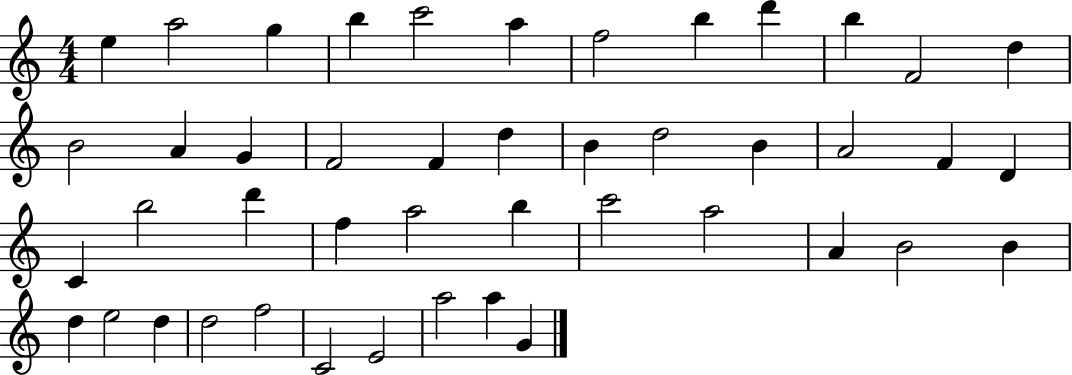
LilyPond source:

{
  \clef treble
  \numericTimeSignature
  \time 4/4
  \key c \major
  e''4 a''2 g''4 | b''4 c'''2 a''4 | f''2 b''4 d'''4 | b''4 f'2 d''4 | \break b'2 a'4 g'4 | f'2 f'4 d''4 | b'4 d''2 b'4 | a'2 f'4 d'4 | \break c'4 b''2 d'''4 | f''4 a''2 b''4 | c'''2 a''2 | a'4 b'2 b'4 | \break d''4 e''2 d''4 | d''2 f''2 | c'2 e'2 | a''2 a''4 g'4 | \break \bar "|."
}